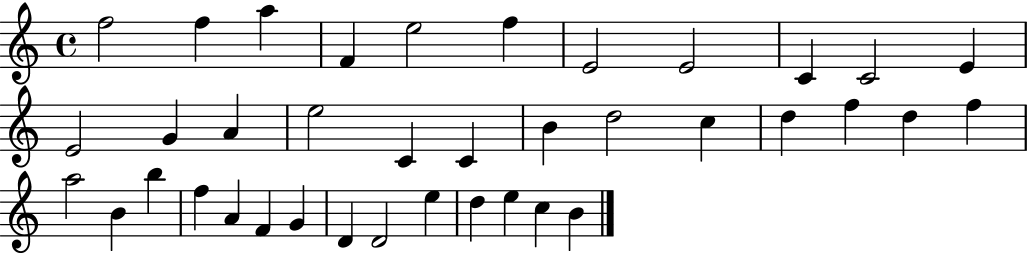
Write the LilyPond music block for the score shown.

{
  \clef treble
  \time 4/4
  \defaultTimeSignature
  \key c \major
  f''2 f''4 a''4 | f'4 e''2 f''4 | e'2 e'2 | c'4 c'2 e'4 | \break e'2 g'4 a'4 | e''2 c'4 c'4 | b'4 d''2 c''4 | d''4 f''4 d''4 f''4 | \break a''2 b'4 b''4 | f''4 a'4 f'4 g'4 | d'4 d'2 e''4 | d''4 e''4 c''4 b'4 | \break \bar "|."
}